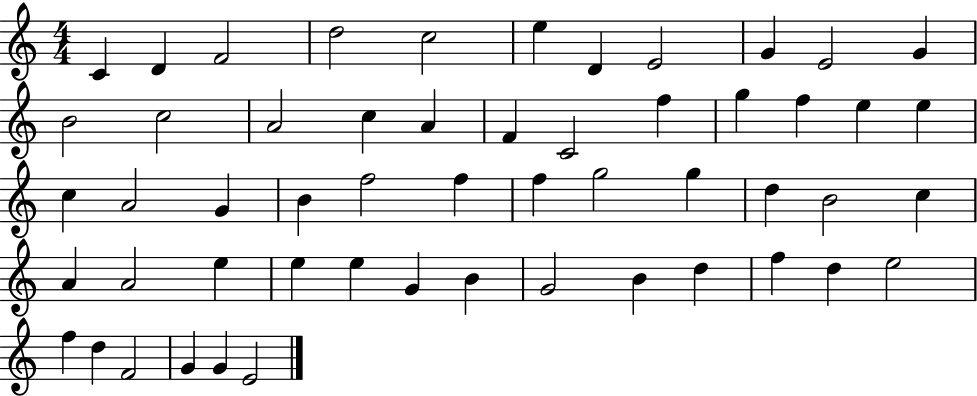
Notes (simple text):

C4/q D4/q F4/h D5/h C5/h E5/q D4/q E4/h G4/q E4/h G4/q B4/h C5/h A4/h C5/q A4/q F4/q C4/h F5/q G5/q F5/q E5/q E5/q C5/q A4/h G4/q B4/q F5/h F5/q F5/q G5/h G5/q D5/q B4/h C5/q A4/q A4/h E5/q E5/q E5/q G4/q B4/q G4/h B4/q D5/q F5/q D5/q E5/h F5/q D5/q F4/h G4/q G4/q E4/h